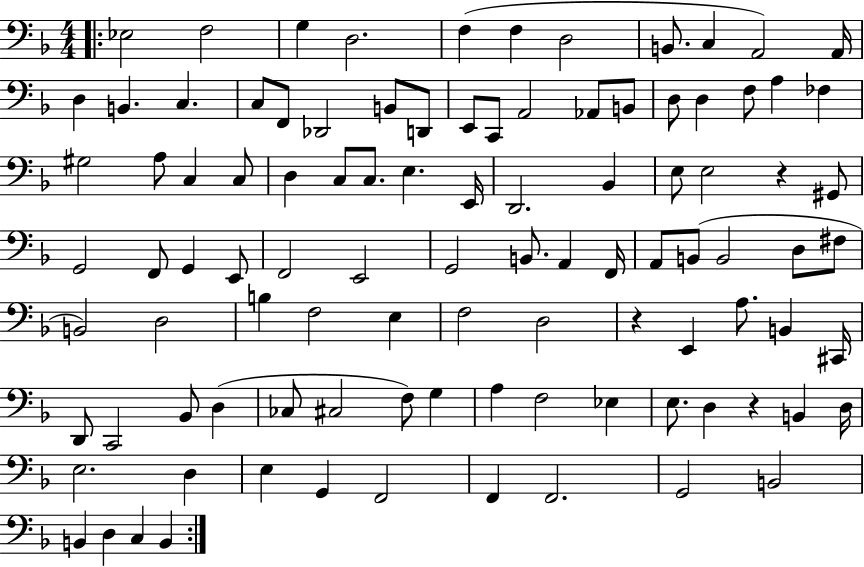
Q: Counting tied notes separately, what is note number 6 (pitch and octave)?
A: F3